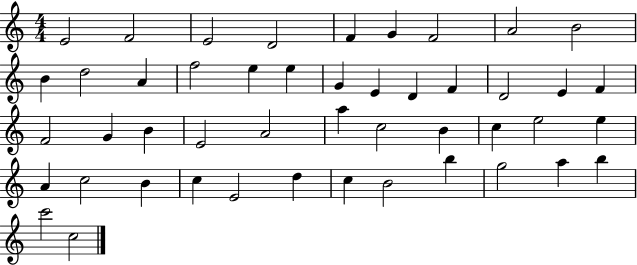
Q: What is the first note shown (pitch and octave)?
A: E4